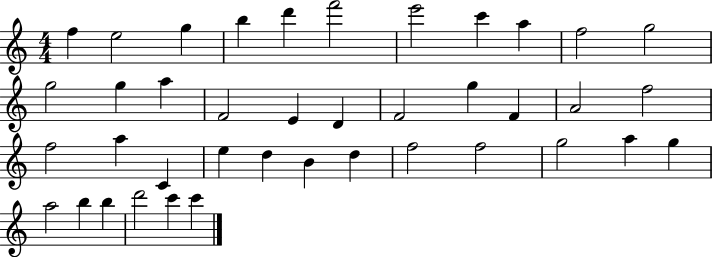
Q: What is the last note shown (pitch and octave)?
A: C6